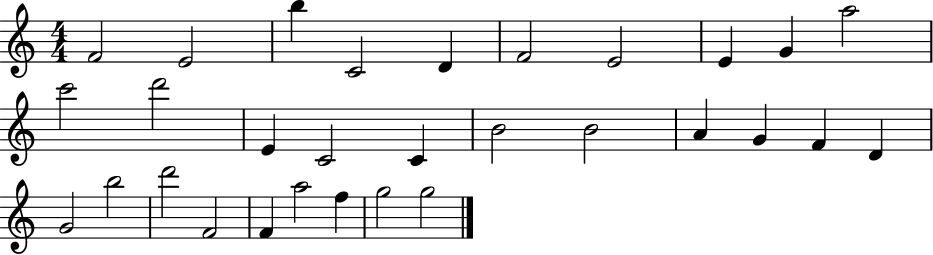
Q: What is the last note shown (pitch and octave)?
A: G5